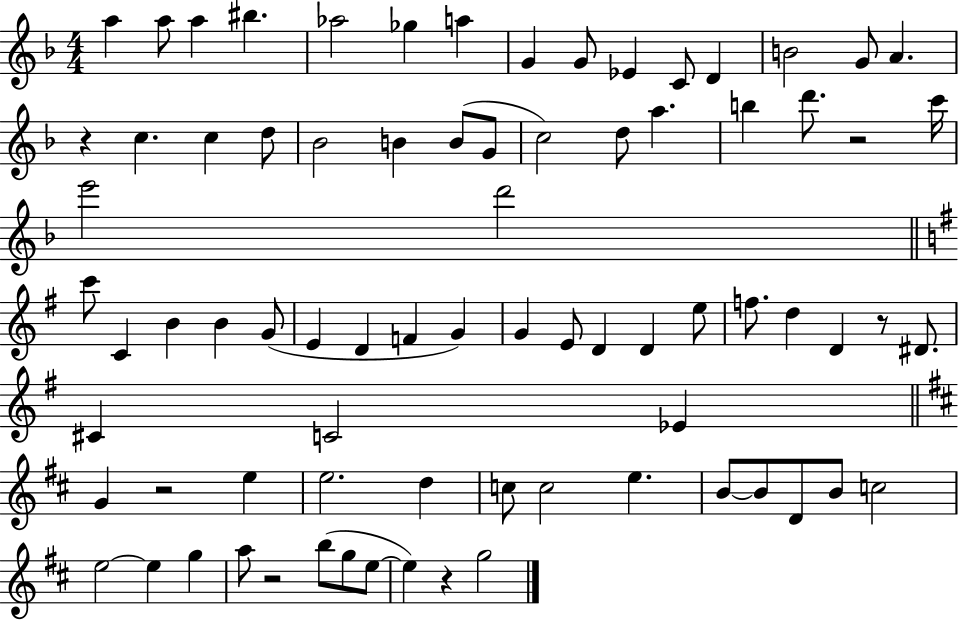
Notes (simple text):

A5/q A5/e A5/q B#5/q. Ab5/h Gb5/q A5/q G4/q G4/e Eb4/q C4/e D4/q B4/h G4/e A4/q. R/q C5/q. C5/q D5/e Bb4/h B4/q B4/e G4/e C5/h D5/e A5/q. B5/q D6/e. R/h C6/s E6/h D6/h C6/e C4/q B4/q B4/q G4/e E4/q D4/q F4/q G4/q G4/q E4/e D4/q D4/q E5/e F5/e. D5/q D4/q R/e D#4/e. C#4/q C4/h Eb4/q G4/q R/h E5/q E5/h. D5/q C5/e C5/h E5/q. B4/e B4/e D4/e B4/e C5/h E5/h E5/q G5/q A5/e R/h B5/e G5/e E5/e E5/q R/q G5/h